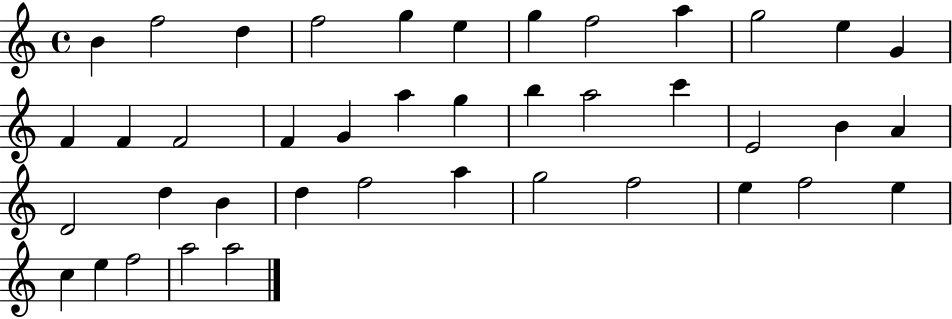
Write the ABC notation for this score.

X:1
T:
M:C
L:1/8
K:C
B2 f4 d2 | f4 g2 e2 | g2 f4 a2 | g4 e2 G2 |
F2 F2 F4 | F2 G2 a2 g2 | b2 a4 c'2 | E4 B2 A2 |
D4 d2 B2 | d2 f4 a2 | g4 f4 | e2 f4 e2 |
c2 e2 f4 | a4 a4 |]